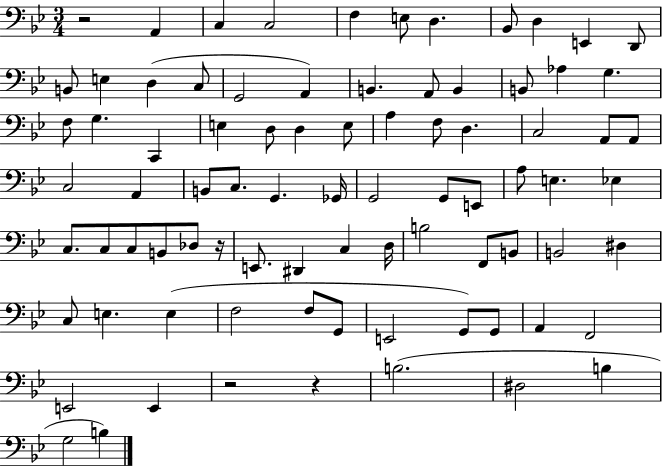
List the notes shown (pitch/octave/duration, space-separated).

R/h A2/q C3/q C3/h F3/q E3/e D3/q. Bb2/e D3/q E2/q D2/e B2/e E3/q D3/q C3/e G2/h A2/q B2/q. A2/e B2/q B2/e Ab3/q G3/q. F3/e G3/q. C2/q E3/q D3/e D3/q E3/e A3/q F3/e D3/q. C3/h A2/e A2/e C3/h A2/q B2/e C3/e. G2/q. Gb2/s G2/h G2/e E2/e A3/e E3/q. Eb3/q C3/e. C3/e C3/e B2/e Db3/e R/s E2/e. D#2/q C3/q D3/s B3/h F2/e B2/e B2/h D#3/q C3/e E3/q. E3/q F3/h F3/e G2/e E2/h G2/e G2/e A2/q F2/h E2/h E2/q R/h R/q B3/h. D#3/h B3/q G3/h B3/q